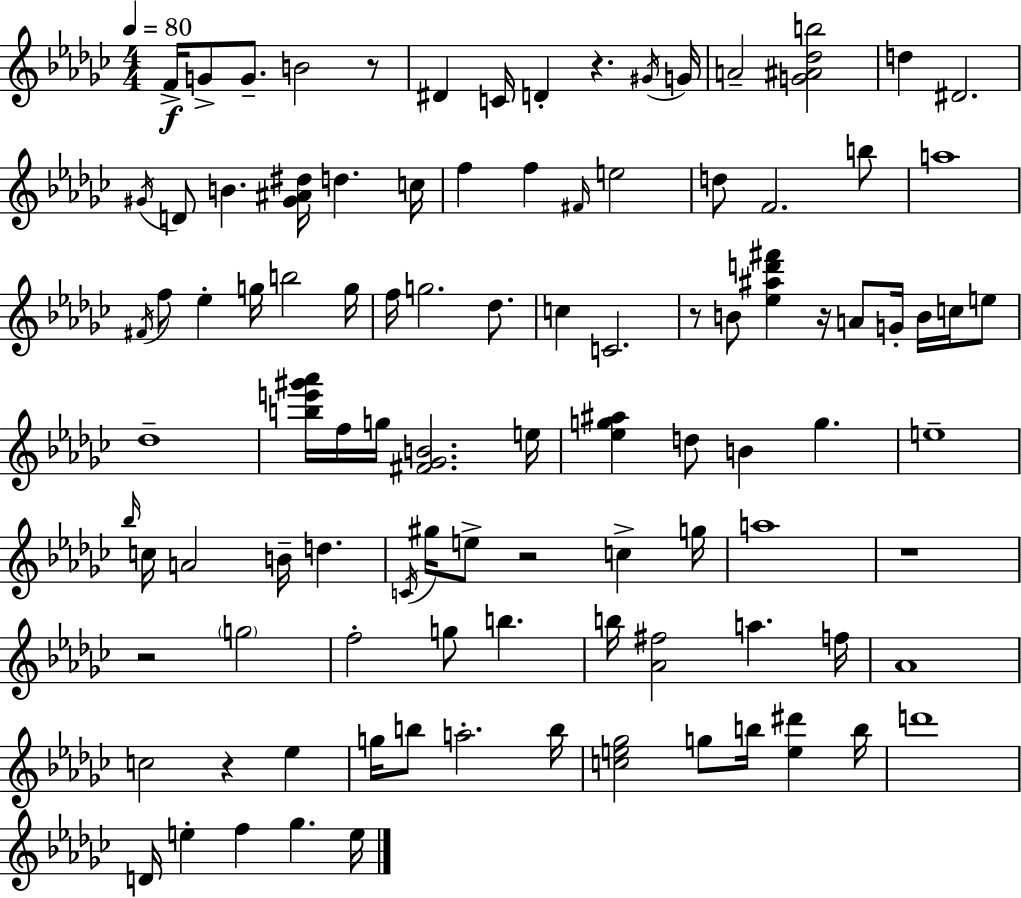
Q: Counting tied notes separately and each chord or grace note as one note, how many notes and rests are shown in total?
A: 101